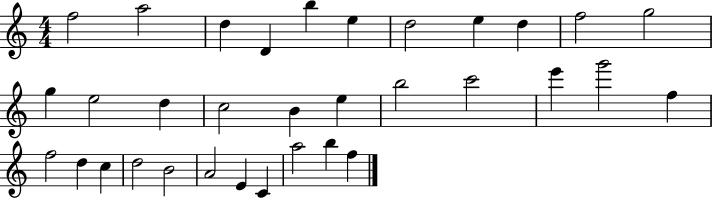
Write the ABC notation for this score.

X:1
T:
M:4/4
L:1/8
K:C
f4 a4 | d2 D2 b2 e2 | d4 e2 d2 | f4 g4 |
g2 e4 d2 | c4 B2 e2 | b4 c'4 | e'2 g'4 f2 |
f4 d2 c2 | d4 B4 | A4 E2 C2 | a4 b2 f2 |]